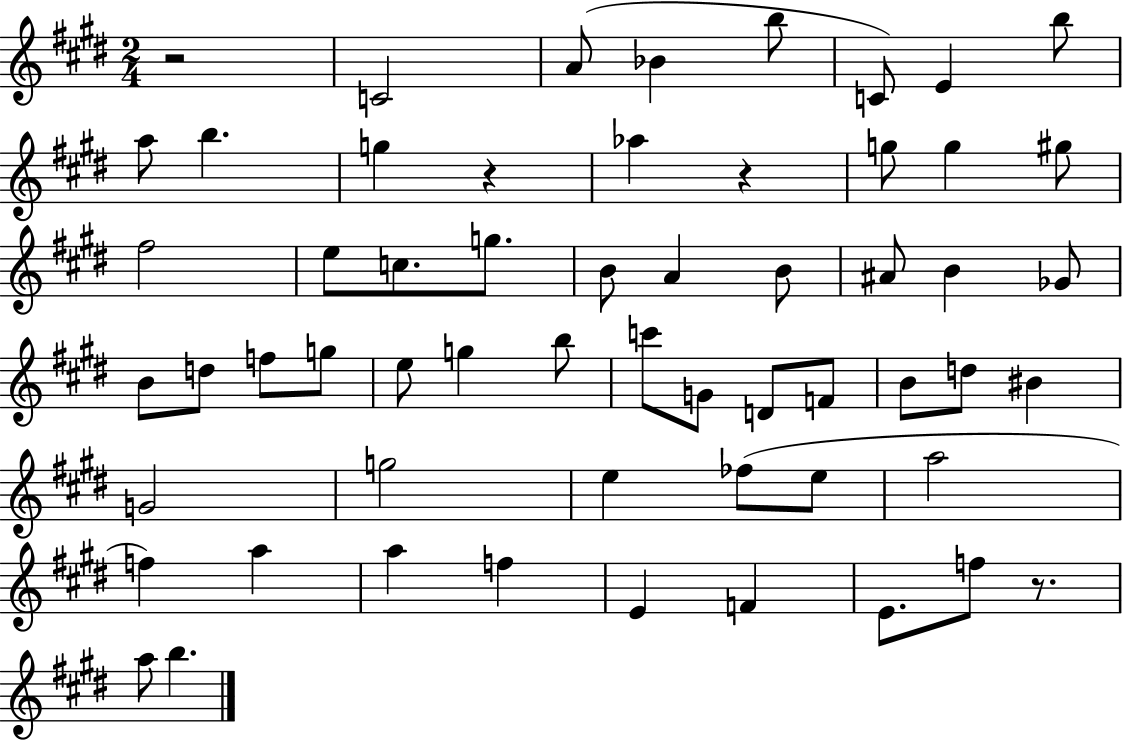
{
  \clef treble
  \numericTimeSignature
  \time 2/4
  \key e \major
  r2 | c'2 | a'8( bes'4 b''8 | c'8) e'4 b''8 | \break a''8 b''4. | g''4 r4 | aes''4 r4 | g''8 g''4 gis''8 | \break fis''2 | e''8 c''8. g''8. | b'8 a'4 b'8 | ais'8 b'4 ges'8 | \break b'8 d''8 f''8 g''8 | e''8 g''4 b''8 | c'''8 g'8 d'8 f'8 | b'8 d''8 bis'4 | \break g'2 | g''2 | e''4 fes''8( e''8 | a''2 | \break f''4) a''4 | a''4 f''4 | e'4 f'4 | e'8. f''8 r8. | \break a''8 b''4. | \bar "|."
}